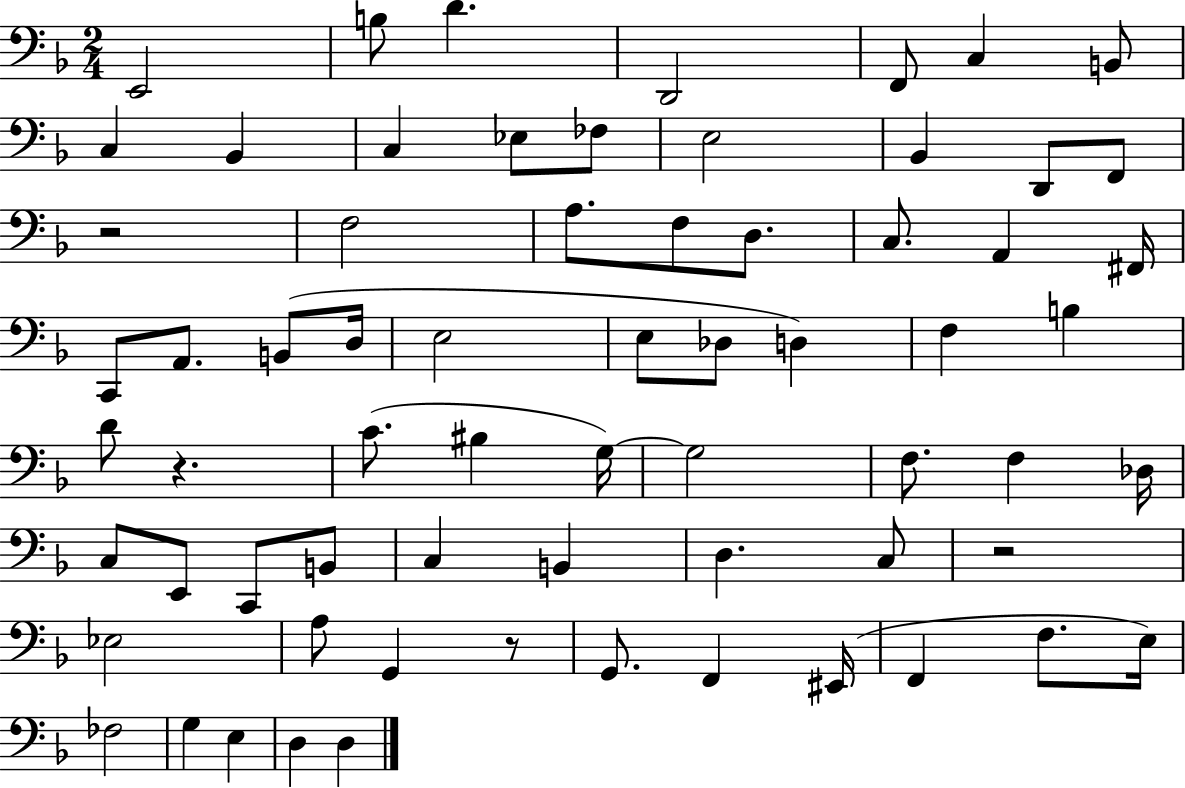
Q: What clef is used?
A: bass